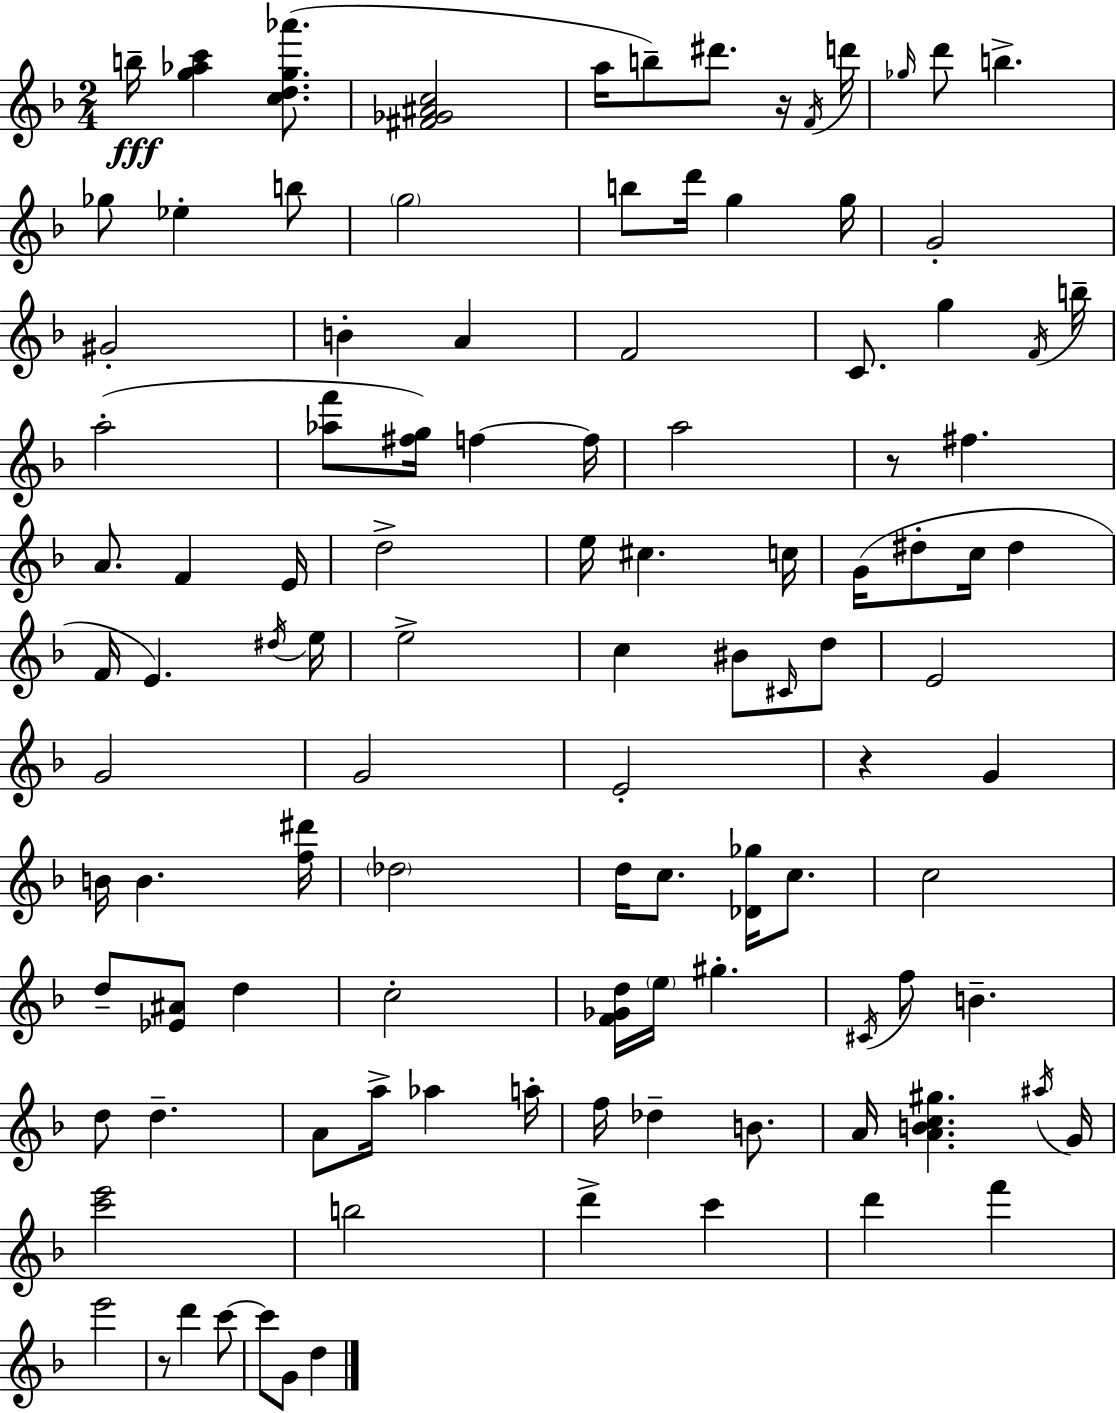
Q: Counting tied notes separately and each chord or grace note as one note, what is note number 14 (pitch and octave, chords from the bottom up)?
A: Eb5